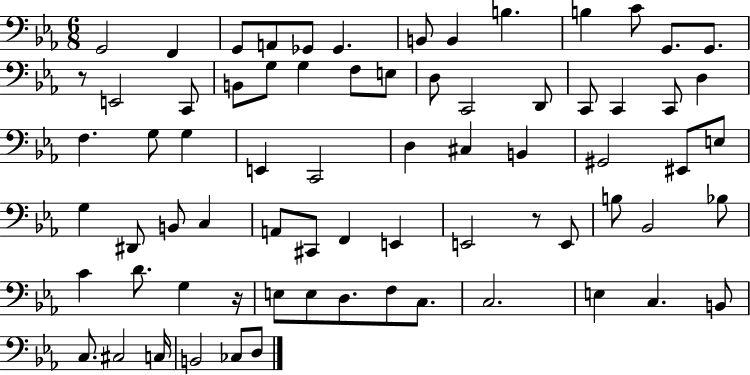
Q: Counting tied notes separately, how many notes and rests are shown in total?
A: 72